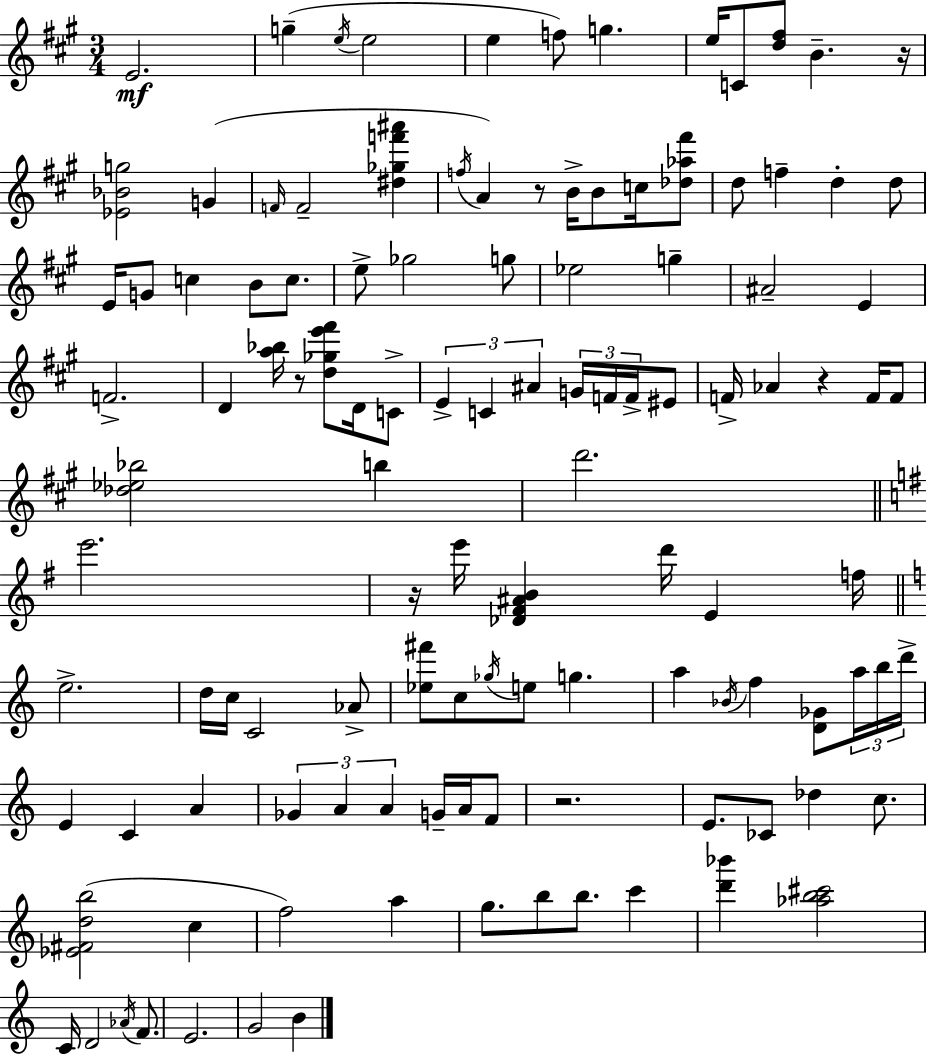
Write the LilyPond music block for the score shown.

{
  \clef treble
  \numericTimeSignature
  \time 3/4
  \key a \major
  e'2.\mf | g''4--( \acciaccatura { e''16 } e''2 | e''4 f''8) g''4. | e''16 c'8 <d'' fis''>8 b'4.-- r16 | \break <ees' bes' g''>2 g'4( | \grace { f'16 } f'2-- <dis'' ges'' f''' ais'''>4 | \acciaccatura { f''16 } a'4) r8 b'16-> b'8 c''16 <des'' aes'' fis'''>8 | d''8 f''4-- d''4-. d''8 | \break e'16 g'8 c''4 b'8 c''8. | e''8-> ges''2 g''8 | ees''2 g''4-- | ais'2-- e'4 | \break f'2.-> | d'4 <a'' bes''>16 r8 <d'' ges'' e''' fis'''>8 d'16 c'8-> | \tuplet 3/2 { e'4-> c'4 ais'4 } \tuplet 3/2 { g'16 f'16 f'16-> } eis'8 | f'16-> aes'4 r4 f'16 f'8 | \break <des'' ees'' bes''>2 b''4 | d'''2. | \bar "||" \break \key e \minor e'''2. | r16 e'''16 <des' fis' ais' b'>4 d'''16 e'4 f''16 | \bar "||" \break \key c \major e''2.-> | d''16 c''16 c'2 aes'8-> | <ees'' fis'''>8 c''8 \acciaccatura { ges''16 } e''8 g''4. | a''4 \acciaccatura { bes'16 } f''4 <d' ges'>8 \tuplet 3/2 { a''16 b''16 d'''16-> } | \break e'4 c'4 a'4 | \tuplet 3/2 { ges'4 a'4 a'4 } g'16-- a'16 f'8 | r2. | e'8. ces'8 des''4 c''8. | \break <ees' fis' d'' b''>2( c''4 | f''2) a''4 | g''8. b''8 b''8. c'''4 | <d''' bes'''>4 <aes'' b'' cis'''>2 | \break c'16 d'2 \acciaccatura { aes'16 } f'8. | e'2. | g'2 b'4 | \bar "|."
}